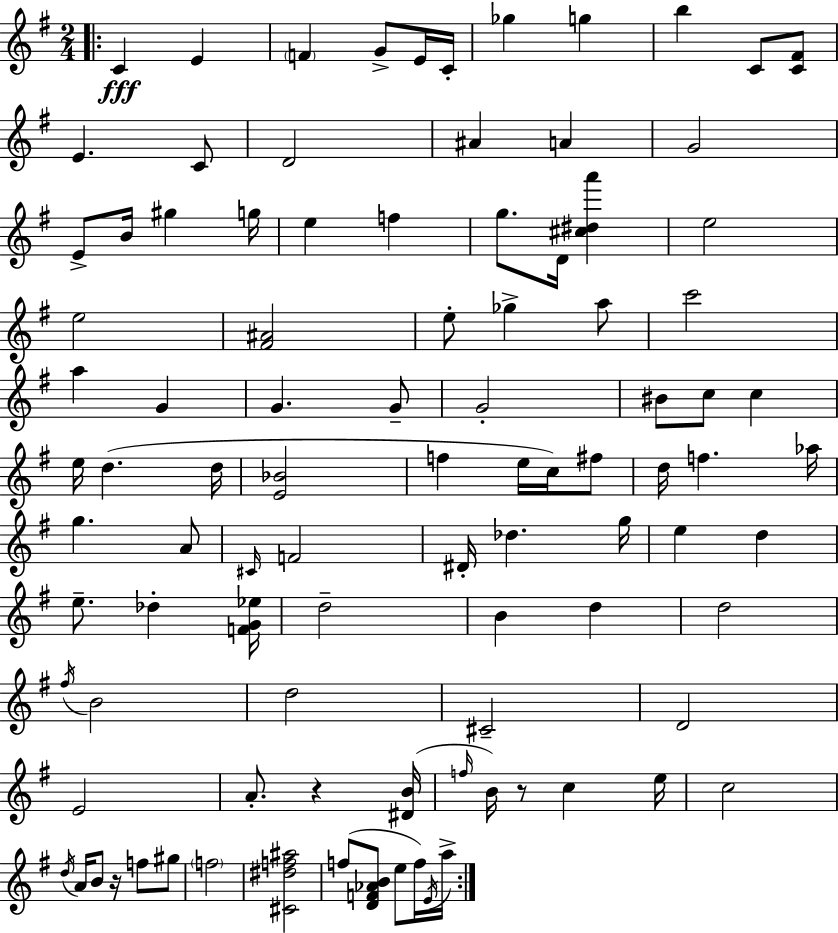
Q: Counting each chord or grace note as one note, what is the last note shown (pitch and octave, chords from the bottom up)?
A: A5